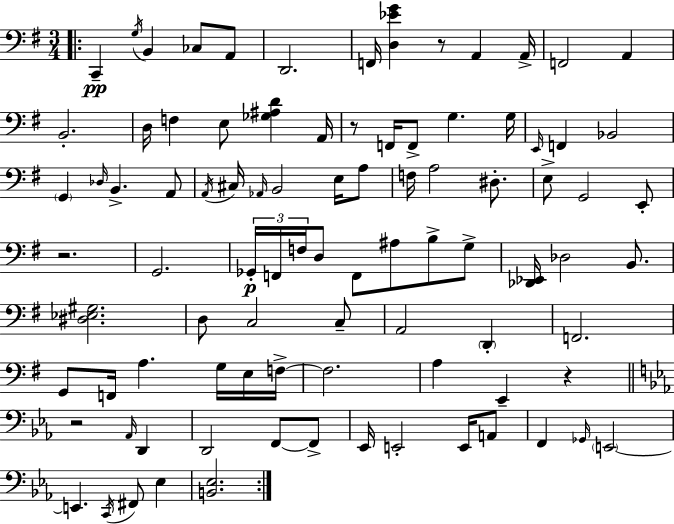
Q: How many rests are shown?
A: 5